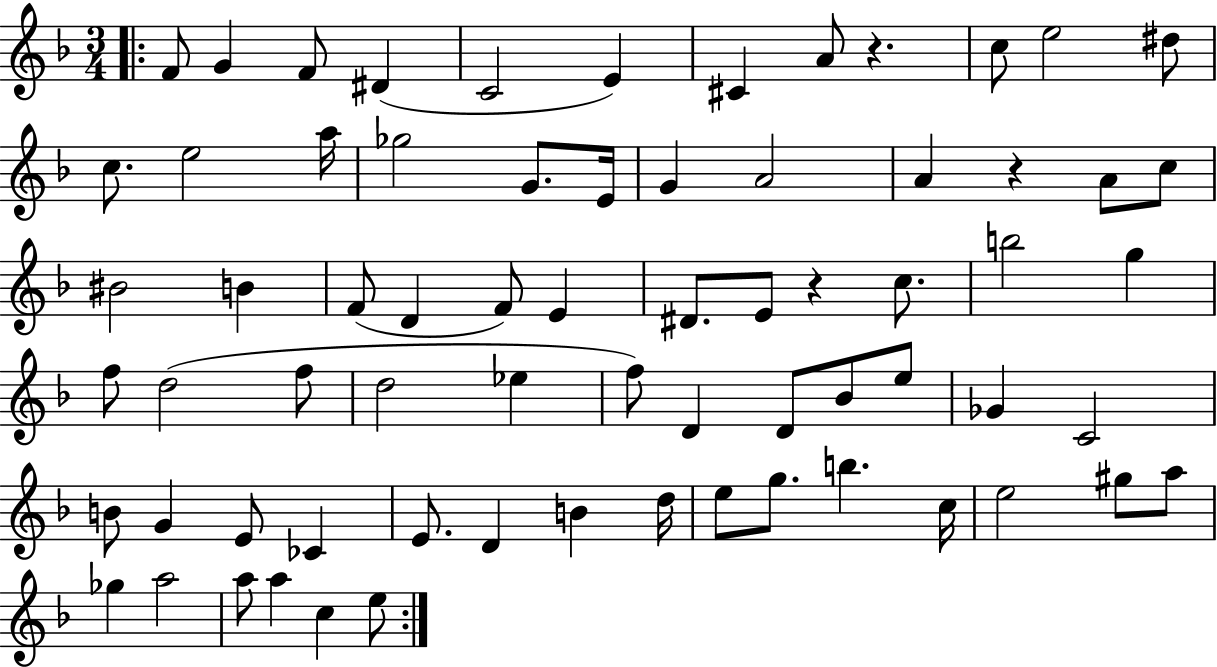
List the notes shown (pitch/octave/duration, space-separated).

F4/e G4/q F4/e D#4/q C4/h E4/q C#4/q A4/e R/q. C5/e E5/h D#5/e C5/e. E5/h A5/s Gb5/h G4/e. E4/s G4/q A4/h A4/q R/q A4/e C5/e B#4/h B4/q F4/e D4/q F4/e E4/q D#4/e. E4/e R/q C5/e. B5/h G5/q F5/e D5/h F5/e D5/h Eb5/q F5/e D4/q D4/e Bb4/e E5/e Gb4/q C4/h B4/e G4/q E4/e Cb4/q E4/e. D4/q B4/q D5/s E5/e G5/e. B5/q. C5/s E5/h G#5/e A5/e Gb5/q A5/h A5/e A5/q C5/q E5/e